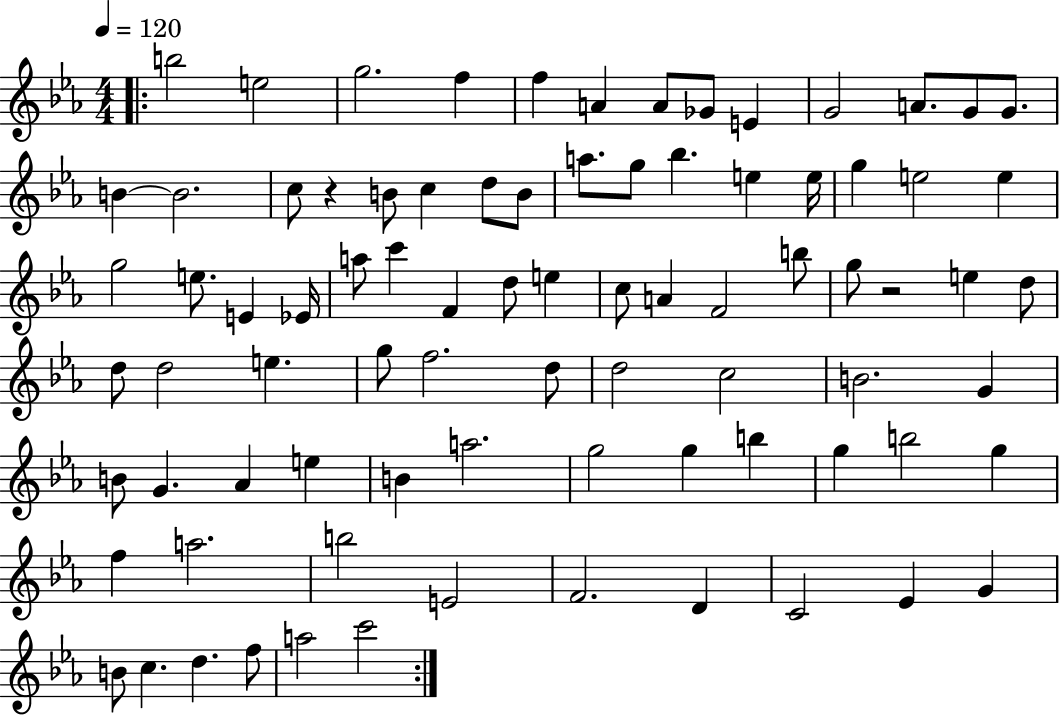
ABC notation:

X:1
T:
M:4/4
L:1/8
Q:1/4=120
K:Eb
|: =b4 =e4 | g6 f2 | f2 =A2 =A _G =E2 | G4 =A3/2 G G3/2 |
=B2- =B6 | c z2 =B c2 d =B | =a3/2 g b3 =e2 =e/2 | g2 =e4 =e2 |
g4 =e3/2 =E2 _E/2 | =a c'2 F2 d =e2 | c =A2 F4 =b | g z4 =e2 d |
d d4 =e3 | g f6 d | d4 c4 | =B6 G2 |
=B G3 A2 =e2 | =B2 =a6 | g4 g2 =b2 | g2 =b4 g2 |
f2 =a6 | =b4 =E4 | F6 D2 | C4 E2 G2 |
=B c3 d3 f | =a4 c'4 :|